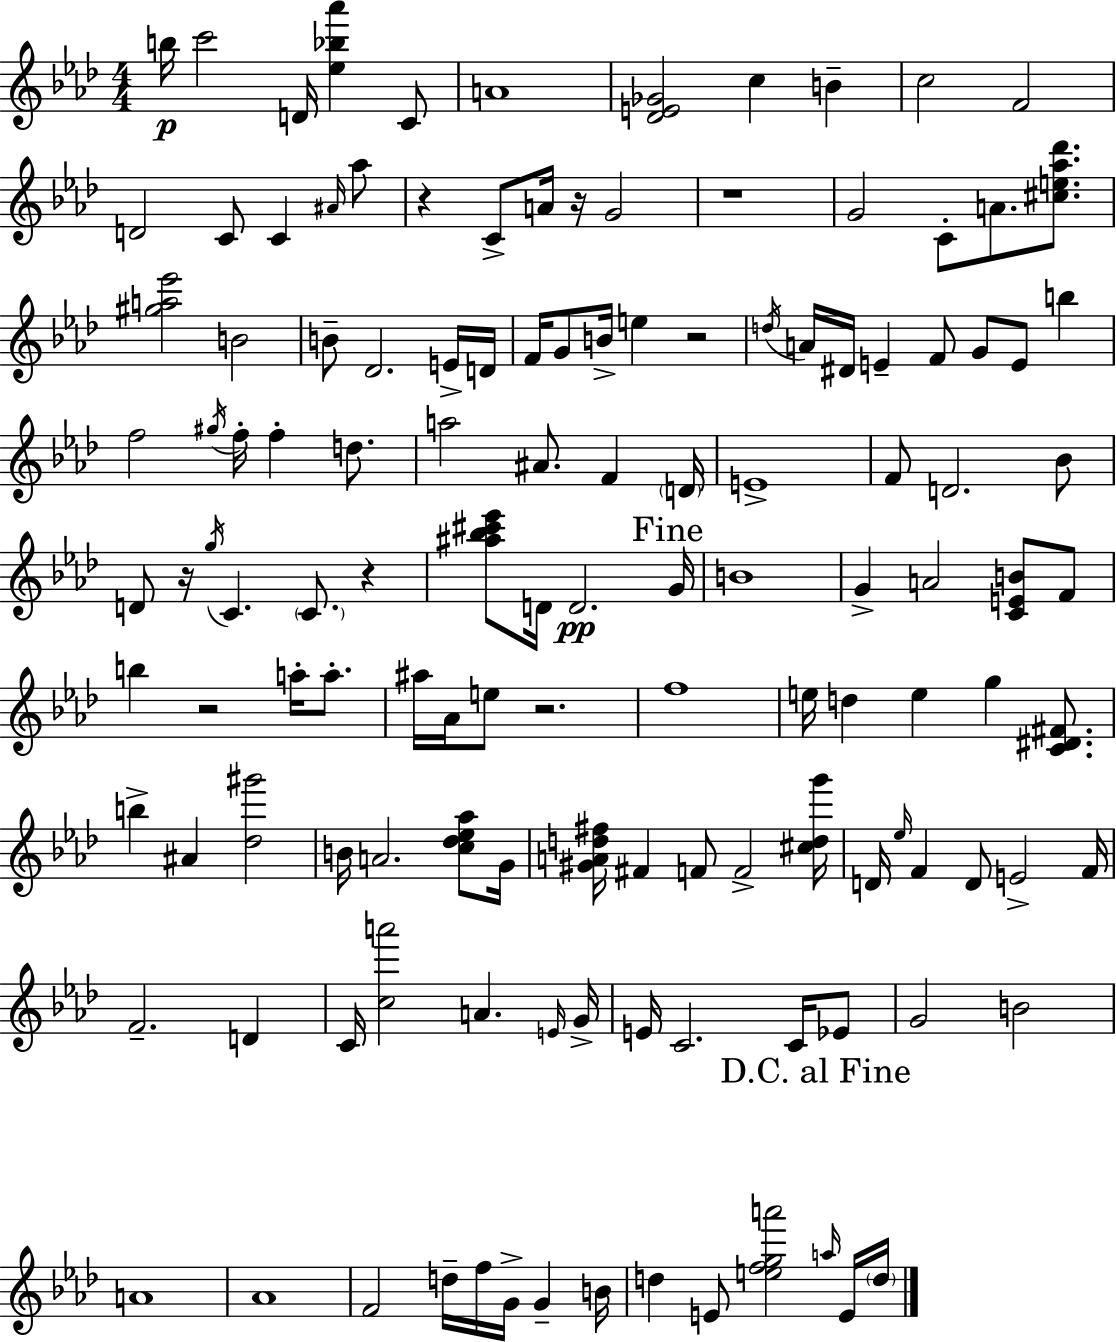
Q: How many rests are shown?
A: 8